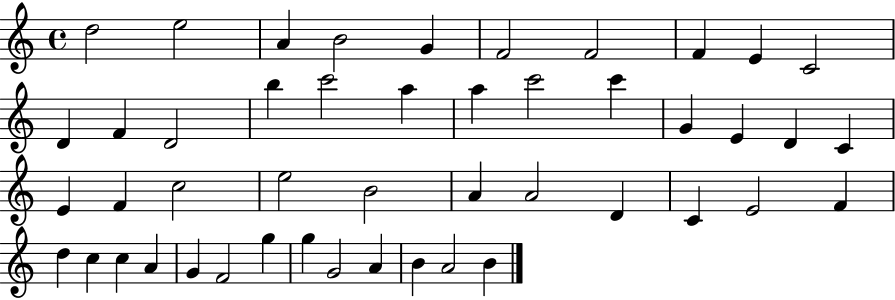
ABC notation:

X:1
T:
M:C
L:1/8
K:C
d4 e4 | A2 B4 G2 | F4 F4 | F2 E2 C4 |
D2 F2 D4 | b2 c'4 a2 | a2 c'4 c'2 | G2 E2 D2 C2 |
E2 F2 c4 | e4 B4 | A2 A4 D2 | C2 E4 F2 |
d2 c2 c2 A2 | G2 F4 g2 | g2 G4 A2 | B2 A4 B2 |]